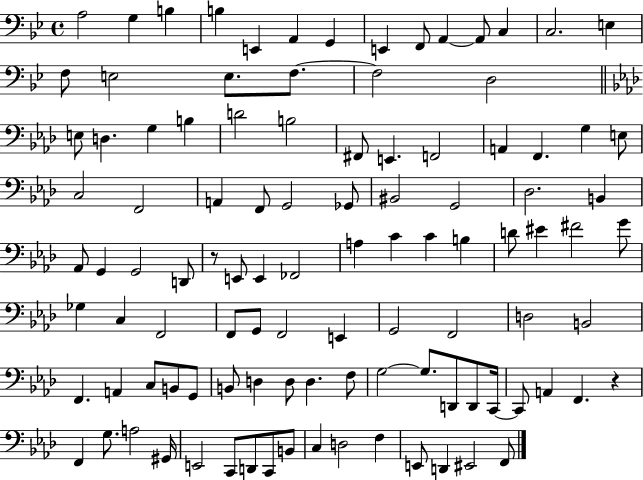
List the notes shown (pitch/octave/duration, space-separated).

A3/h G3/q B3/q B3/q E2/q A2/q G2/q E2/q F2/e A2/q A2/e C3/q C3/h. E3/q F3/e E3/h E3/e. F3/e. F3/h D3/h E3/e D3/q. G3/q B3/q D4/h B3/h F#2/e E2/q. F2/h A2/q F2/q. G3/q E3/e C3/h F2/h A2/q F2/e G2/h Gb2/e B#2/h G2/h Db3/h. B2/q Ab2/e G2/q G2/h D2/e R/e E2/e E2/q Fb2/h A3/q C4/q C4/q B3/q D4/e E#4/q F#4/h G4/e Gb3/q C3/q F2/h F2/e G2/e F2/h E2/q G2/h F2/h D3/h B2/h F2/q. A2/q C3/e B2/e G2/e B2/e D3/q D3/e D3/q. F3/e G3/h G3/e. D2/e D2/e C2/s C2/e A2/q F2/q. R/q F2/q G3/e. A3/h G#2/s E2/h C2/e D2/e C2/e B2/e C3/q D3/h F3/q E2/e D2/q E#2/h F2/e